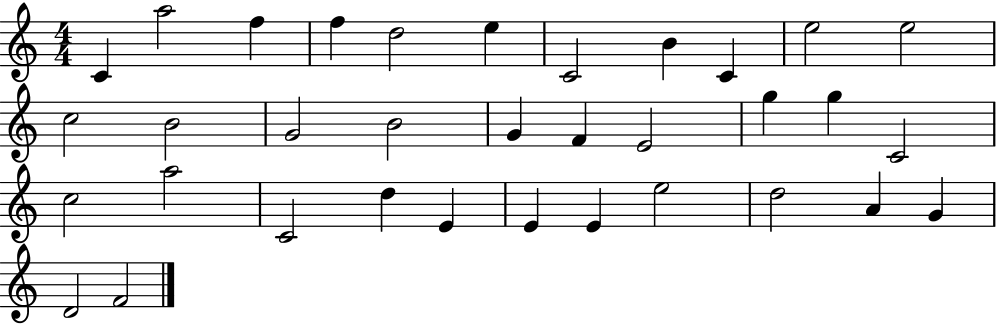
C4/q A5/h F5/q F5/q D5/h E5/q C4/h B4/q C4/q E5/h E5/h C5/h B4/h G4/h B4/h G4/q F4/q E4/h G5/q G5/q C4/h C5/h A5/h C4/h D5/q E4/q E4/q E4/q E5/h D5/h A4/q G4/q D4/h F4/h